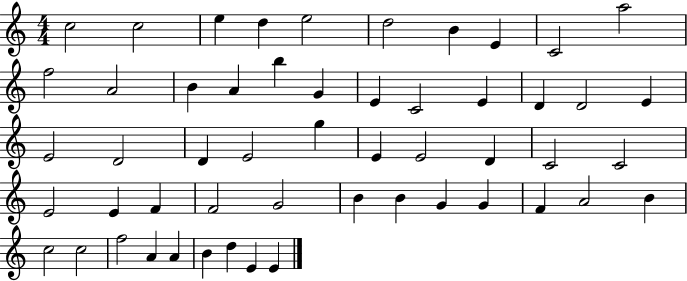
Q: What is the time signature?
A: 4/4